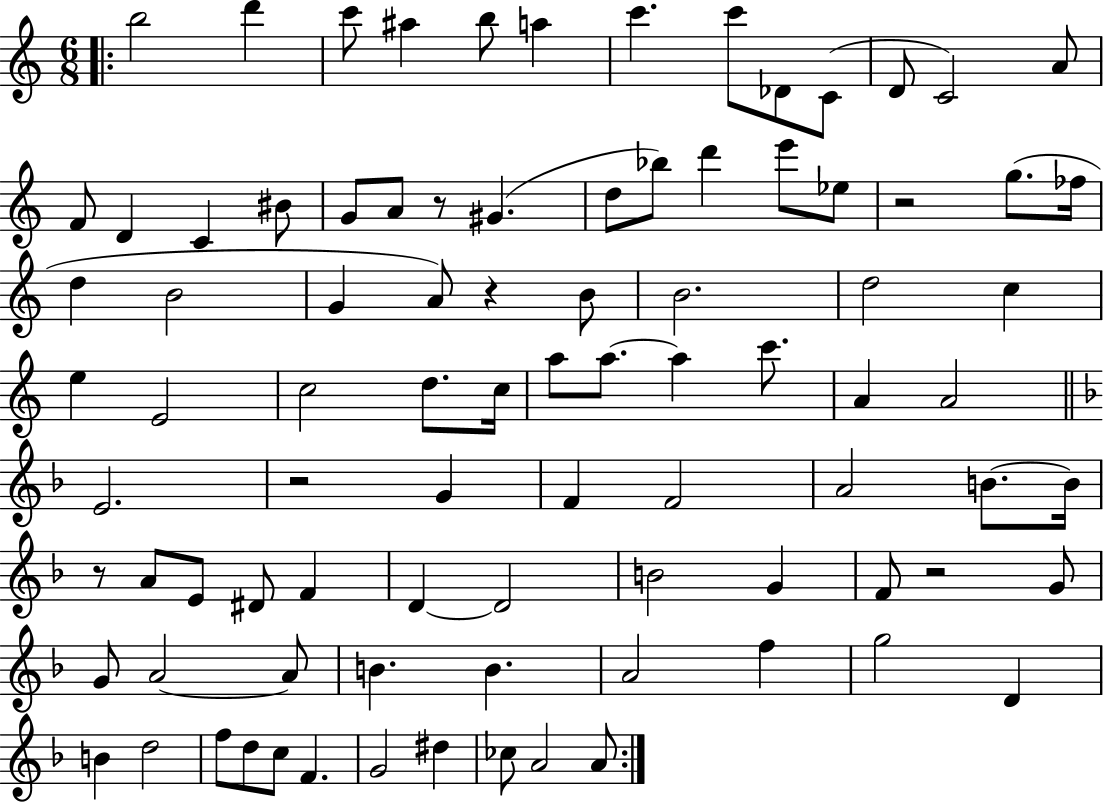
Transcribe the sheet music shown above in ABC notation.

X:1
T:
M:6/8
L:1/8
K:C
|: b4 d'2 | c' ^a2 b =a2 | c'3 c' _D (C | D C4) A |
F D2 C2 ^B | G A z (^G3 | d _b) d'2 e' _e | z4 (g3/2 _f/2 |
d2 B4 | G2 A) z2 B | B6 | d4 c2 |
e2 E4 | c4 d3/2 c/2 | a a3/2- a2 c'3/2 | A2 A4 ||
K:F
E6 | z4 G2 | F2 F4 | A4 =B3/2- =B/2 |
z A E ^D F2 | D2- D4 | =B4 G2 | F z4 G |
G A4- A | =B3 =B3 | A4 f2 | g4 D2 |
=B2 d4 | f d c F3 | G4 ^d2 | _c A4 A :|